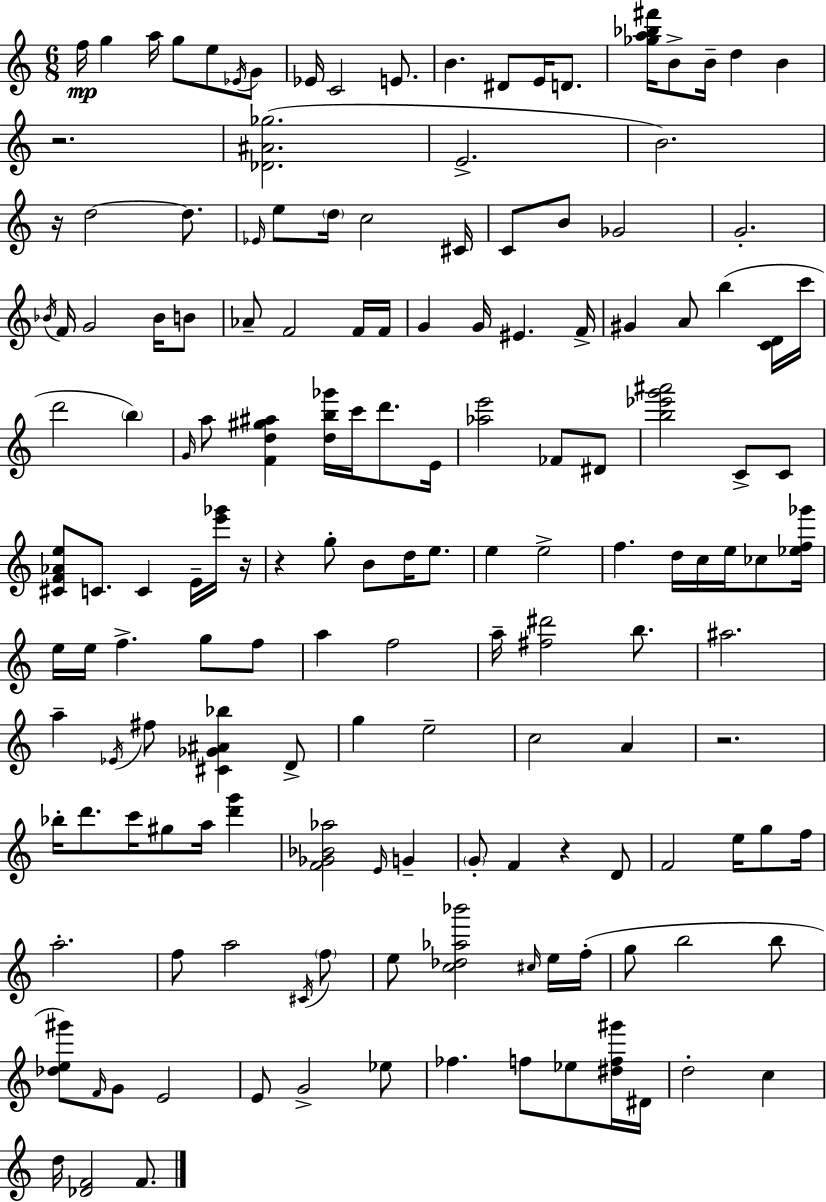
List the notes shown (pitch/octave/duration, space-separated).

F5/s G5/q A5/s G5/e E5/e {Eb4/s} G4/e Eb4/s C4/h E4/e. B4/q. D#4/e E4/s D4/e. [Gb5,A5,Bb5,F#6]/s B4/e B4/s D5/q B4/q R/h. [Db4,A#4,Gb5]/h. E4/h. B4/h. R/s D5/h D5/e. {Eb4/s} E5/e D5/s C5/h C#4/s C4/e B4/e Gb4/h G4/h. {Bb4/s} F4/s G4/h Bb4/s B4/e Ab4/e F4/h F4/s F4/s G4/q G4/s E#4/q. F4/s G#4/q A4/e B5/q [C4,D4]/s C6/s D6/h B5/q {G4/s} A5/e [F4,D5,G#5,A#5]/q [D5,B5,Gb6]/s C6/s D6/e. E4/s [Ab5,E6]/h Fb4/e D#4/e [B5,Eb6,G6,A#6]/h C4/e C4/e [C#4,F4,Ab4,E5]/e C4/e. C4/q E4/s [E6,Gb6]/s R/s R/q G5/e B4/e D5/s E5/e. E5/q E5/h F5/q. D5/s C5/s E5/s Cb5/e [Eb5,F5,Gb6]/s E5/s E5/s F5/q. G5/e F5/e A5/q F5/h A5/s [F#5,D#6]/h B5/e. A#5/h. A5/q {Eb4/s} F#5/e [C#4,Gb4,A#4,Bb5]/q D4/e G5/q E5/h C5/h A4/q R/h. Bb5/s D6/e. C6/s G#5/e A5/s [D6,G6]/q [F4,Gb4,Bb4,Ab5]/h {E4/s} G4/q G4/e F4/q R/q D4/e F4/h E5/s G5/e F5/s A5/h. F5/e A5/h {C#4/s} F5/e E5/e [C5,Db5,Ab5,Bb6]/h {C#5/s} E5/s F5/s G5/e B5/h B5/e [Db5,E5,G#6]/e {F4/s} G4/e E4/h E4/e G4/h Eb5/e Fb5/q. F5/e Eb5/e [D#5,F5,G#6]/s D#4/s D5/h C5/q D5/s [Db4,F4]/h F4/e.